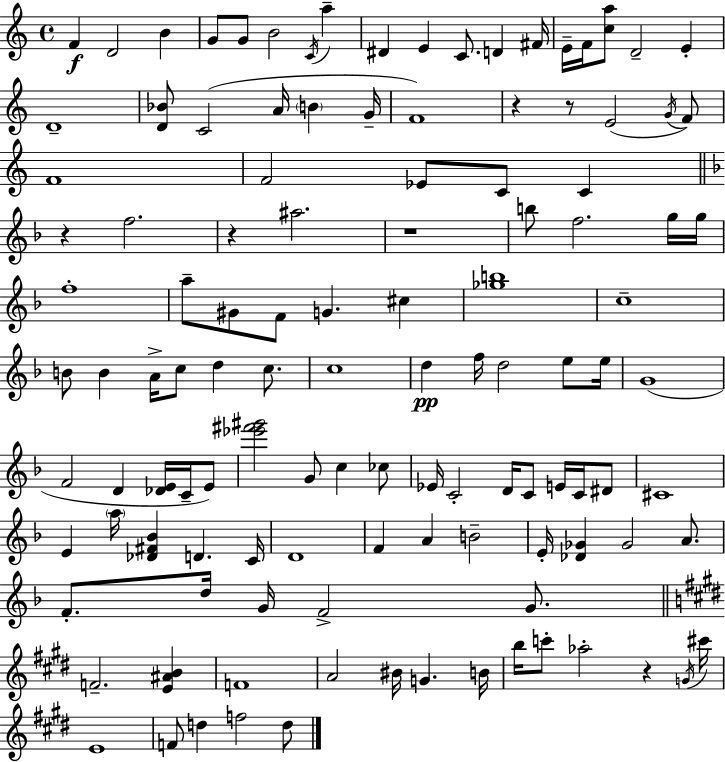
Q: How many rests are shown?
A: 6